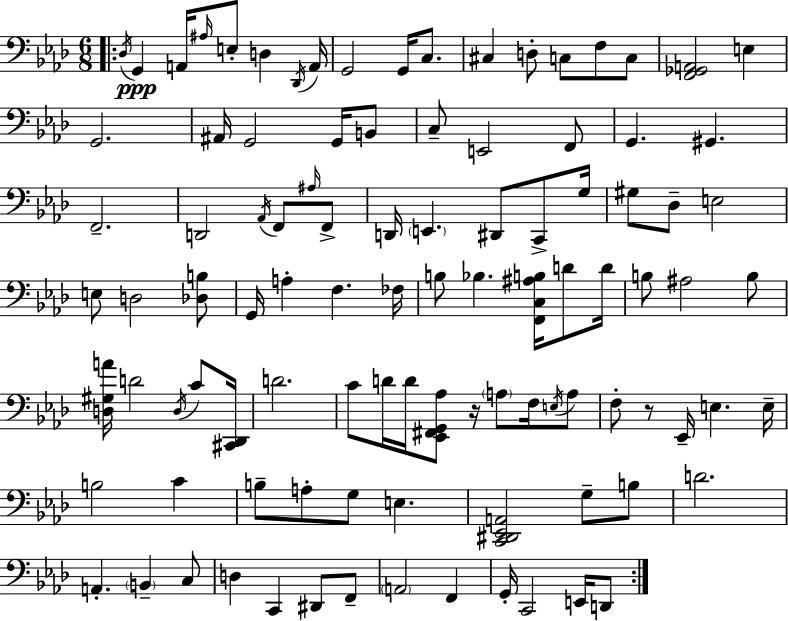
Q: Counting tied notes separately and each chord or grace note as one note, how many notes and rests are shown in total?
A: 100